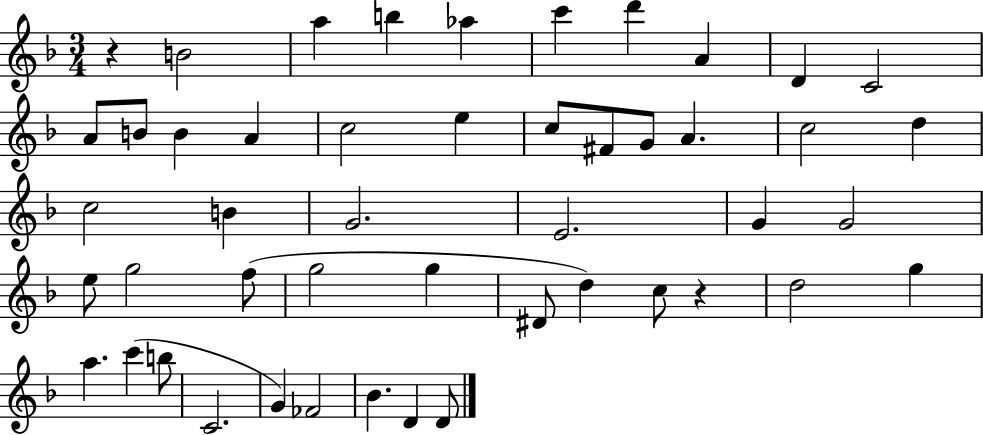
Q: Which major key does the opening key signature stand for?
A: F major